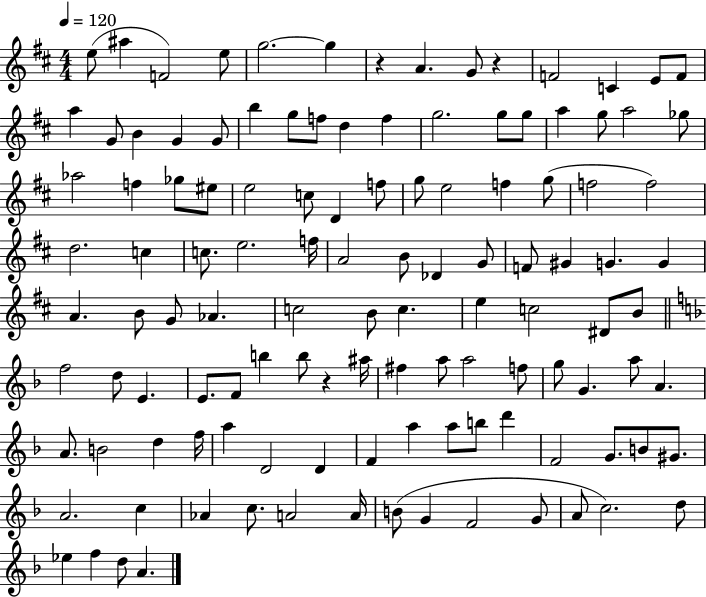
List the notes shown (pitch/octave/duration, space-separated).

E5/e A#5/q F4/h E5/e G5/h. G5/q R/q A4/q. G4/e R/q F4/h C4/q E4/e F4/e A5/q G4/e B4/q G4/q G4/e B5/q G5/e F5/e D5/q F5/q G5/h. G5/e G5/e A5/q G5/e A5/h Gb5/e Ab5/h F5/q Gb5/e E#5/e E5/h C5/e D4/q F5/e G5/e E5/h F5/q G5/e F5/h F5/h D5/h. C5/q C5/e. E5/h. F5/s A4/h B4/e Db4/q G4/e F4/e G#4/q G4/q. G4/q A4/q. B4/e G4/e Ab4/q. C5/h B4/e C5/q. E5/q C5/h D#4/e B4/e F5/h D5/e E4/q. E4/e. F4/e B5/q B5/e R/q A#5/s F#5/q A5/e A5/h F5/e G5/e G4/q. A5/e A4/q. A4/e. B4/h D5/q F5/s A5/q D4/h D4/q F4/q A5/q A5/e B5/e D6/q F4/h G4/e. B4/e G#4/e. A4/h. C5/q Ab4/q C5/e. A4/h A4/s B4/e G4/q F4/h G4/e A4/e C5/h. D5/e Eb5/q F5/q D5/e A4/q.